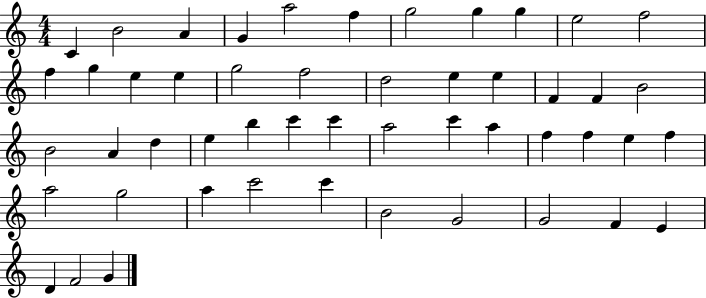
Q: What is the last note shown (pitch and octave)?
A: G4